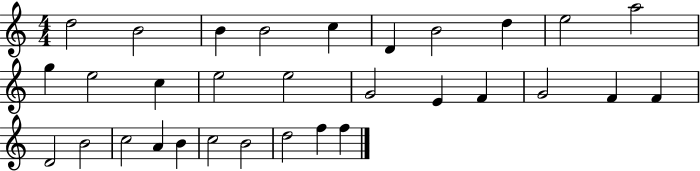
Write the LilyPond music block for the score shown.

{
  \clef treble
  \numericTimeSignature
  \time 4/4
  \key c \major
  d''2 b'2 | b'4 b'2 c''4 | d'4 b'2 d''4 | e''2 a''2 | \break g''4 e''2 c''4 | e''2 e''2 | g'2 e'4 f'4 | g'2 f'4 f'4 | \break d'2 b'2 | c''2 a'4 b'4 | c''2 b'2 | d''2 f''4 f''4 | \break \bar "|."
}